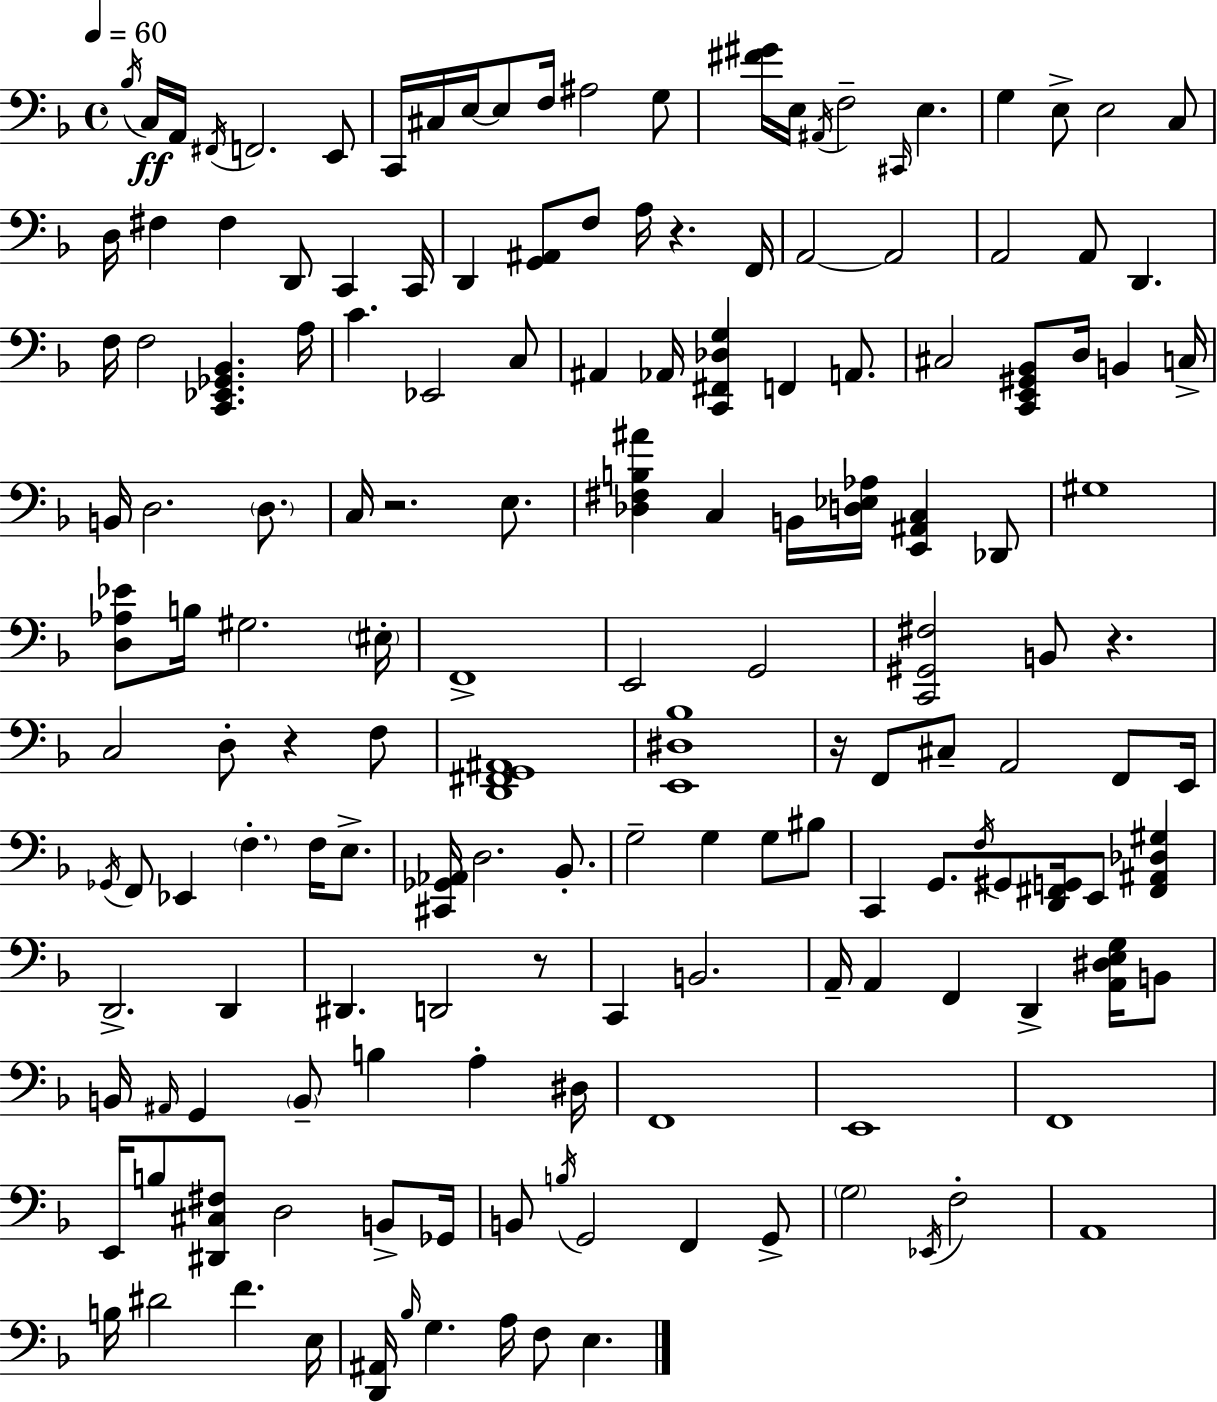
{
  \clef bass
  \time 4/4
  \defaultTimeSignature
  \key d \minor
  \tempo 4 = 60
  \acciaccatura { bes16 }\ff c16 a,16 \acciaccatura { fis,16 } f,2. e,8 | c,16 cis16 e16~ e8 f16 ais2 g8 | <fis' gis'>16 e16 \acciaccatura { ais,16 } f2-- \grace { cis,16 } e4. | g4 e8-> e2 c8 | \break d16 fis4 fis4 d,8 c,4 c,16 | d,4 <g, ais,>8 f8 a16 r4. f,16 | a,2~ a,2 | a,2 a,8 d,4. | \break f16 f2 <c, ees, ges, bes,>4. a16 | c'4. ees,2 c8 | ais,4 aes,16 <c, fis, des g>4 f,4 a,8. | cis2 <c, e, gis, bes,>8 d16 b,4 c16-> | \break b,16 d2. \parenthesize d8. | c16 r2. e8. | <des fis b ais'>4 c4 b,16 <d ees aes>16 <e, ais, c>4 des,8 | gis1 | \break <d aes ees'>8 b16 gis2. \parenthesize eis16-. | f,1-> | e,2 g,2 | <c, gis, fis>2 b,8 r4. | \break c2 d8-. r4 f8 | <d, fis, g, ais,>1 | <e, dis bes>1 | r16 f,8 cis8-- a,2 f,8 e,16 | \break \acciaccatura { ges,16 } f,8 ees,4 \parenthesize f4.-. f16 e8.-> | <cis, ges, aes,>16 d2. bes,8.-. | g2-- g4 g8 bis8 | c,4 g,8. \acciaccatura { f16 } gis,8 <d, fis, g,>16 e,8 <fis, ais, des gis>4 | \break d,2.-> d,4 | dis,4. d,2 r8 | c,4 b,2. | a,16-- a,4 f,4 d,4-> <a, dis e g>16 b,8 | \break b,16 \grace { ais,16 } g,4 \parenthesize b,8-- b4 a4-. dis16 | f,1 | e,1 | f,1 | \break e,16 b8 <dis, cis fis>8 d2 b,8-> ges,16 | b,8 \acciaccatura { b16 } g,2 f,4 g,8-> | \parenthesize g2 \acciaccatura { ees,16 } f2-. | a,1 | \break b16 dis'2 f'4. e16 | <d, ais,>16 \grace { bes16 } g4. a16 f8 e4. | \bar "|."
}